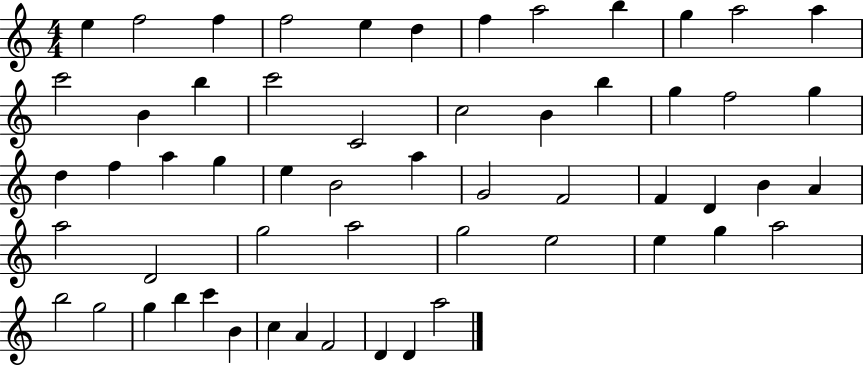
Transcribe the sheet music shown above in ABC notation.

X:1
T:
M:4/4
L:1/8
K:C
e2 f4 f2 | f4 e2 d2 | f2 a4 b2 | g2 a4 a2 |
c'4 B2 b2 | c'4 C4 | c4 B2 b2 | g2 f4 g2 |
d2 f2 a2 g2 | e2 B4 a2 | G4 F4 | F2 D2 B2 A2 |
a4 D4 | g4 a4 | g4 e4 | e2 g2 a4 |
b4 g4 | g2 b2 c'2 B2 | c2 A2 F4 | D2 D2 a4 |]